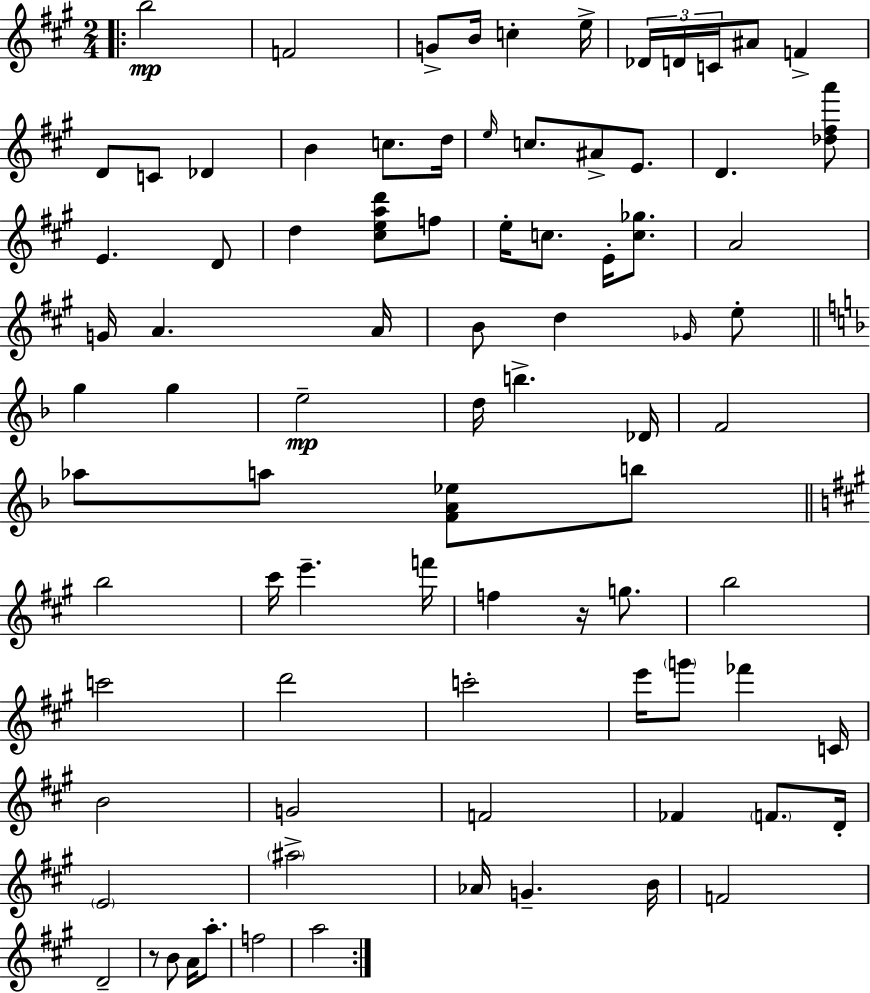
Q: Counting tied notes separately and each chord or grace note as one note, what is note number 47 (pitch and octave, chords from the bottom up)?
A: F4